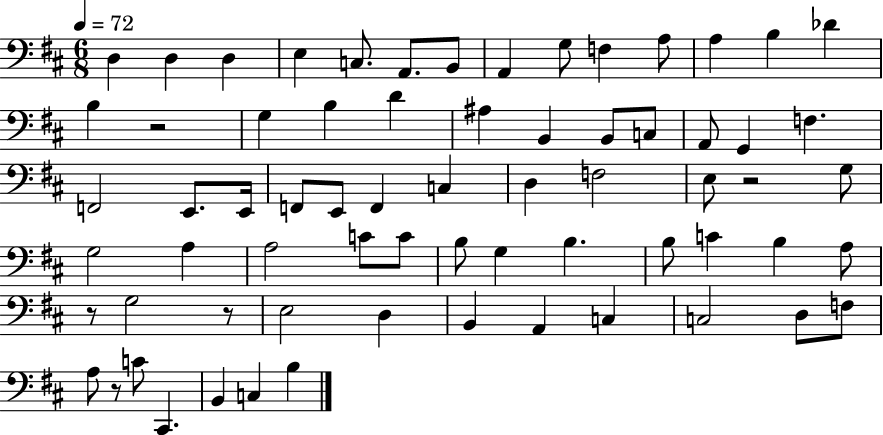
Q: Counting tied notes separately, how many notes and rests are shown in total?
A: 68